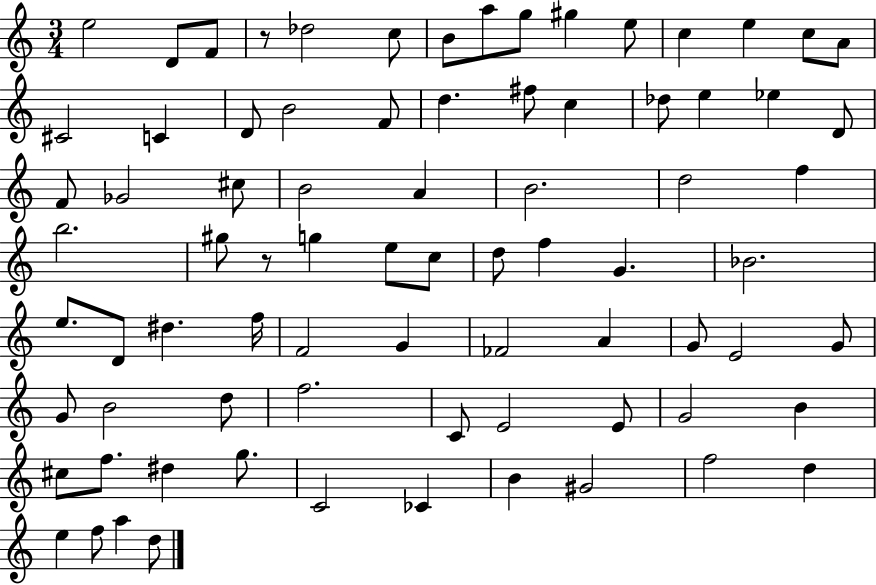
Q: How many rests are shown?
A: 2